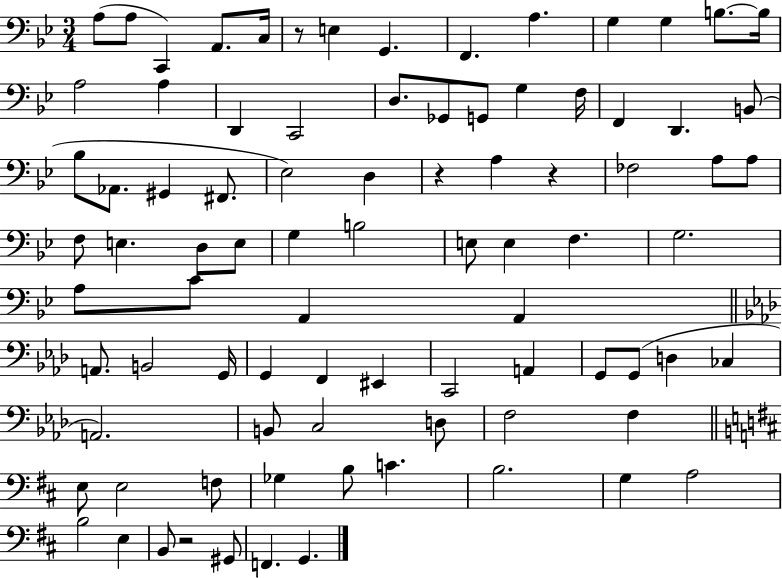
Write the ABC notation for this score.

X:1
T:
M:3/4
L:1/8
K:Bb clef=bass
(A, A, C,,2) A,,3/2 C,/2 | z =E,2 G,,3 | F,,3 A,3 | G,2 G,2 =B,3/2- =B,/2 |
A,4 A,2 | D,,2 C,,4 | D,3/2 _G,, =G,, =G,2 F,/2 | F,,2 D,,3 (=B,, |
B, _A,,3/2 ^G,,2 ^F,,3/2 | E,4) D,2 | z2 A,2 z2 | _F,4 A, A, |
F, =E,3 D, =E, | G,2 =B,4 | =E, =E,2 F,3 | G,6 |
A, C A,,2 A,,2 ||
K:Ab clef=bass
=A,,3/2 =B,,4 G,,/2 | G,,2 F,,2 ^E,,2 | C,,4 =A,,2 | G,, (G,, =D,2 _C,2 |
=A,,6) | =B,, C,4 =D, | F,4 F,2 ||
K:D clef=bass
E, E,4 =F, | _G,2 B, =C3 | B,6 | G,2 A,4 |
B,4 E,2 | B,, z4 ^G,, | =F,,3 G,,3 |]